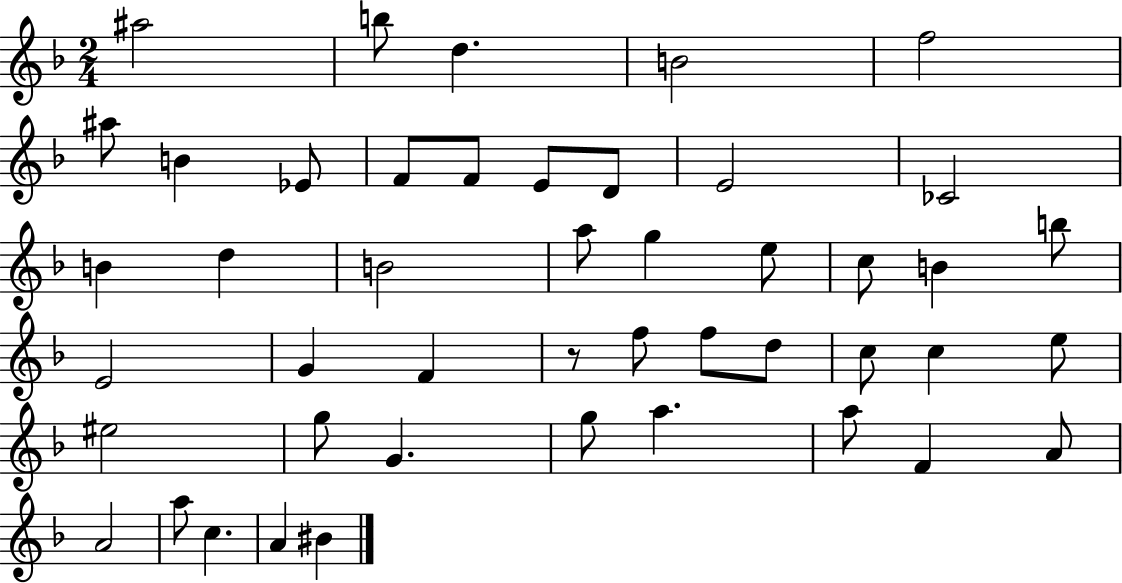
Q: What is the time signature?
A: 2/4